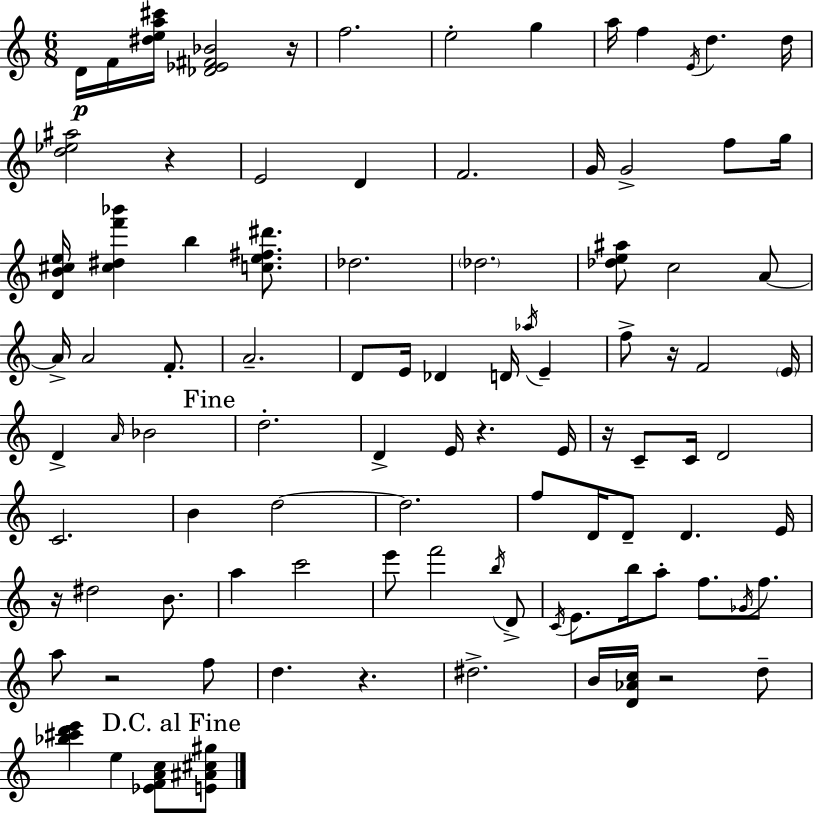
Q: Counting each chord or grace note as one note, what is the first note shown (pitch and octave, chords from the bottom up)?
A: D4